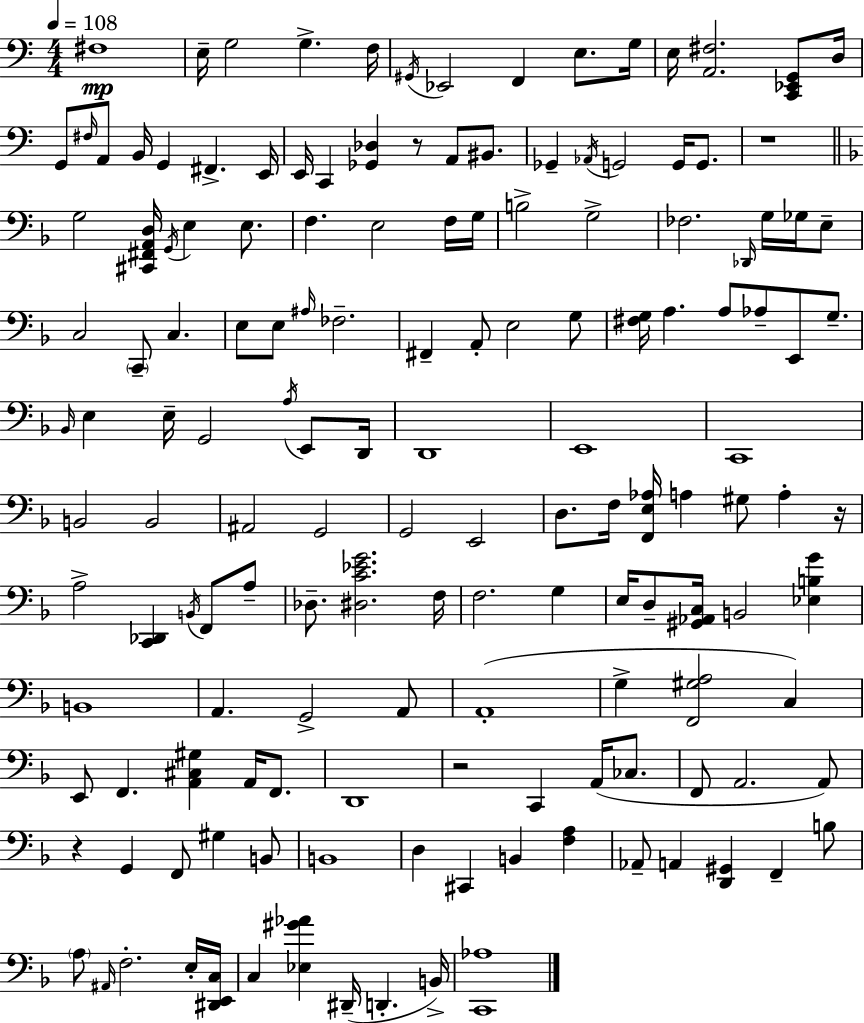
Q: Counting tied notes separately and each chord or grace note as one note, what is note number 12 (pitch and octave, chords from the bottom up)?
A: [A2,F#3]